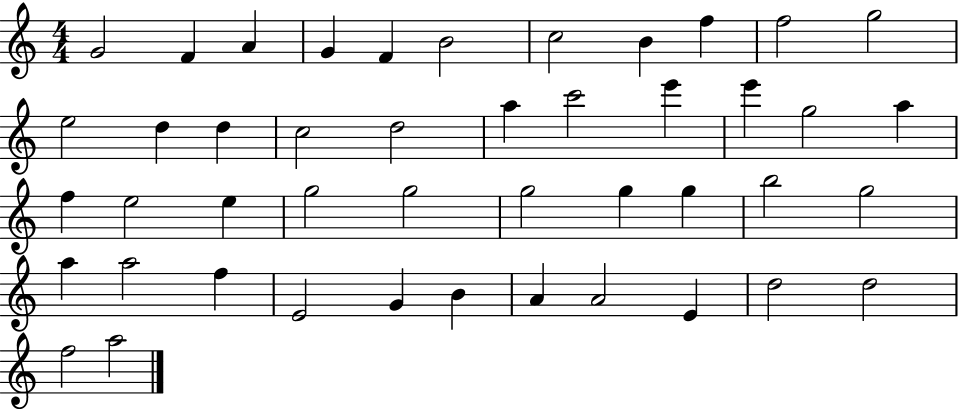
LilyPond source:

{
  \clef treble
  \numericTimeSignature
  \time 4/4
  \key c \major
  g'2 f'4 a'4 | g'4 f'4 b'2 | c''2 b'4 f''4 | f''2 g''2 | \break e''2 d''4 d''4 | c''2 d''2 | a''4 c'''2 e'''4 | e'''4 g''2 a''4 | \break f''4 e''2 e''4 | g''2 g''2 | g''2 g''4 g''4 | b''2 g''2 | \break a''4 a''2 f''4 | e'2 g'4 b'4 | a'4 a'2 e'4 | d''2 d''2 | \break f''2 a''2 | \bar "|."
}